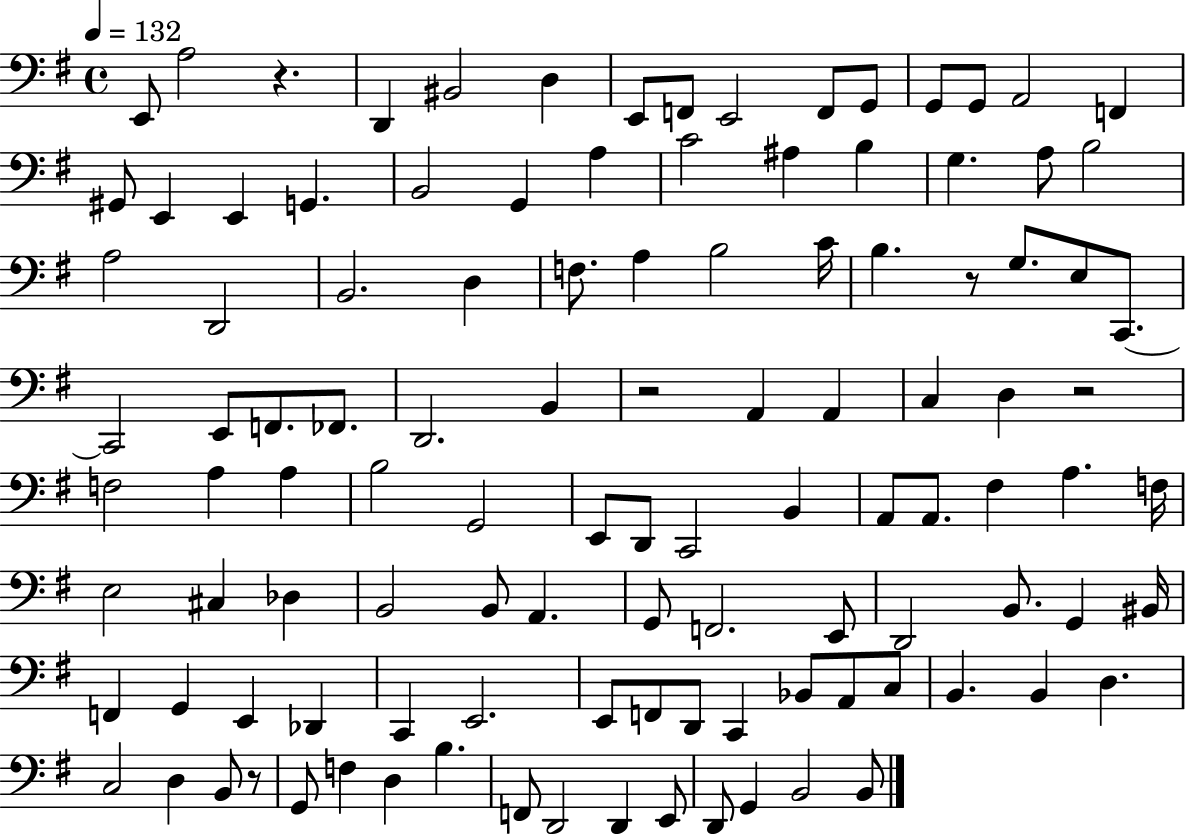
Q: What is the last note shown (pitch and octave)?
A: B2